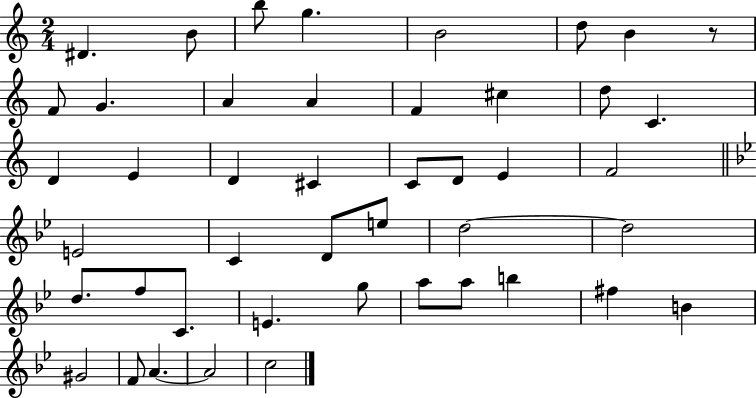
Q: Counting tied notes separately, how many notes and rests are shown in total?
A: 45